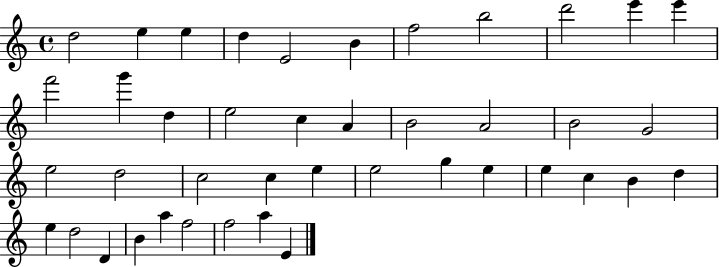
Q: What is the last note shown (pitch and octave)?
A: E4